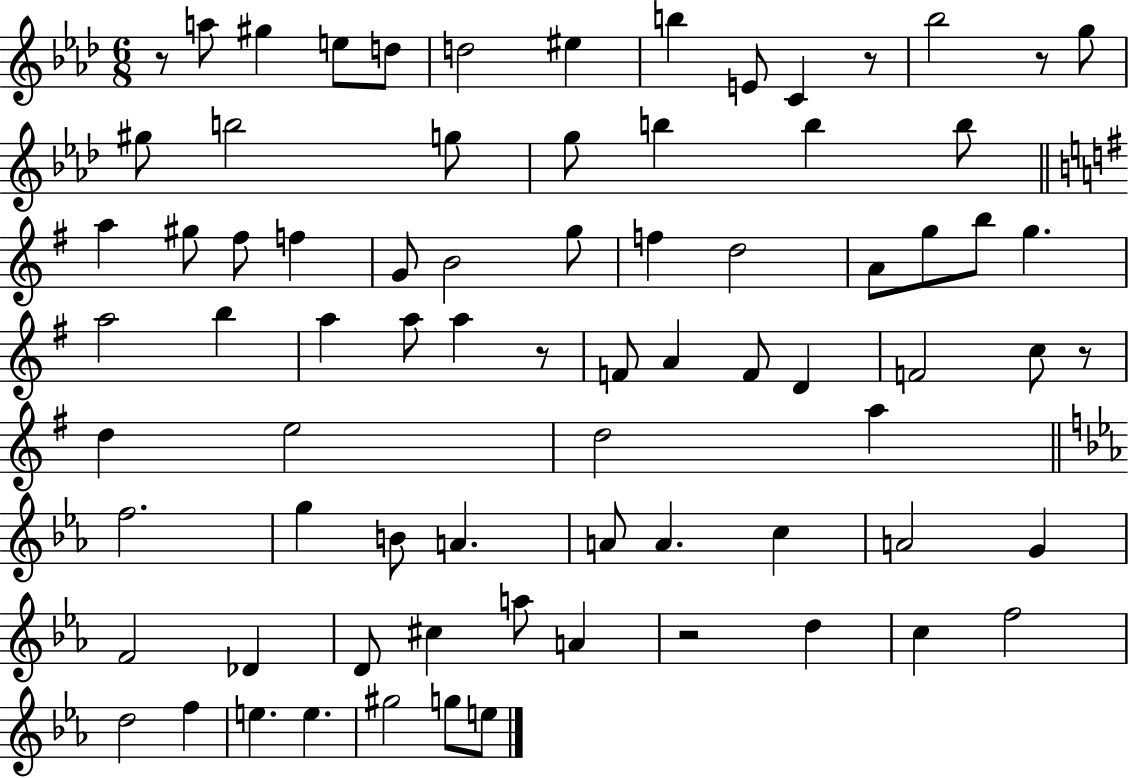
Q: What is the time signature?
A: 6/8